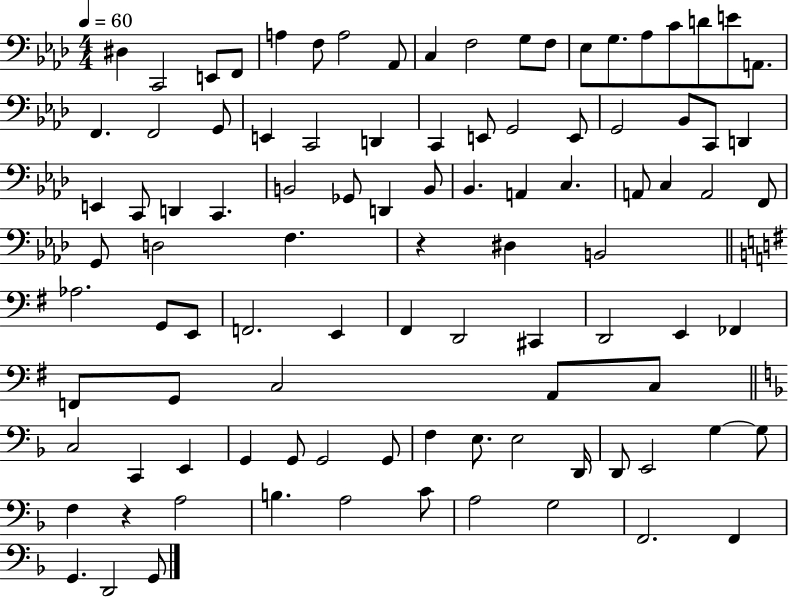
{
  \clef bass
  \numericTimeSignature
  \time 4/4
  \key aes \major
  \tempo 4 = 60
  dis4 c,2 e,8 f,8 | a4 f8 a2 aes,8 | c4 f2 g8 f8 | ees8 g8. aes8 c'8 d'8 e'8 a,8. | \break f,4. f,2 g,8 | e,4 c,2 d,4 | c,4 e,8 g,2 e,8 | g,2 bes,8 c,8 d,4 | \break e,4 c,8 d,4 c,4. | b,2 ges,8 d,4 b,8 | bes,4. a,4 c4. | a,8 c4 a,2 f,8 | \break g,8 d2 f4. | r4 dis4 b,2 | \bar "||" \break \key g \major aes2. g,8 e,8 | f,2. e,4 | fis,4 d,2 cis,4 | d,2 e,4 fes,4 | \break f,8 g,8 c2 a,8 c8 | \bar "||" \break \key d \minor c2 c,4 e,4 | g,4 g,8 g,2 g,8 | f4 e8. e2 d,16 | d,8 e,2 g4~ g8 | \break f4 r4 a2 | b4. a2 c'8 | a2 g2 | f,2. f,4 | \break g,4. d,2 g,8 | \bar "|."
}